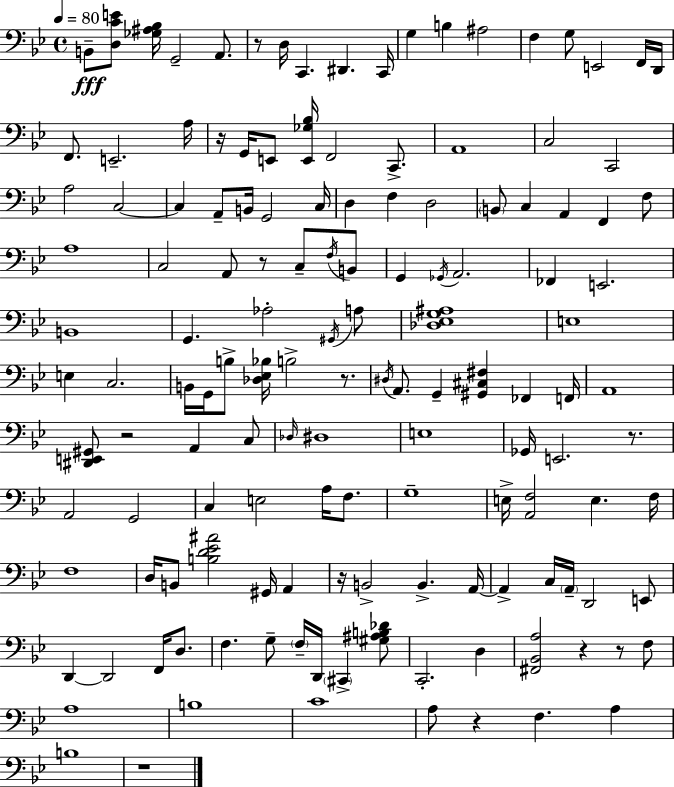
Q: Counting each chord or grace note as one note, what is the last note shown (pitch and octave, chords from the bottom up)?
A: B3